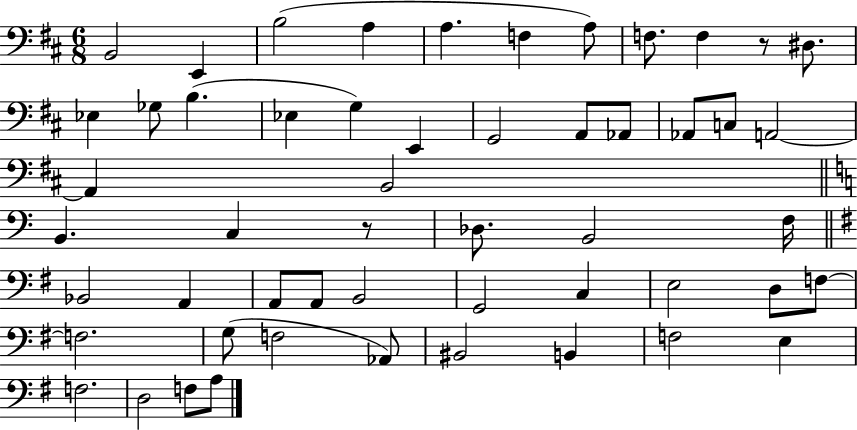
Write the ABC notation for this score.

X:1
T:
M:6/8
L:1/8
K:D clef=bass
B,,4 E,,2 | (B,4 A,2 | A,3 =F,2 A,) | =F,3/2 =F,2 z ^D,3/2 |
_E,2 _G, (B,3 | _E,2 G,2) =E,,2 | G,,4 A,, _A,, | _A,, =C, =A,,4- |
A,,2 B,,4 ||
K:C clef=bass
B,,3 C,2 z | _D,3/2 B,,4 F,/2 ||
K:G clef=bass
_B,,4 A,,2 | A,, A,, B,,4 | G,,4 C,2 | E,4 D, =F,- |
=F,6 | (G, =F,4 _A,,) | ^B,,4 =B,,2 | =F,4 E,2 |
=F,6 | D,4 =F, A, |]